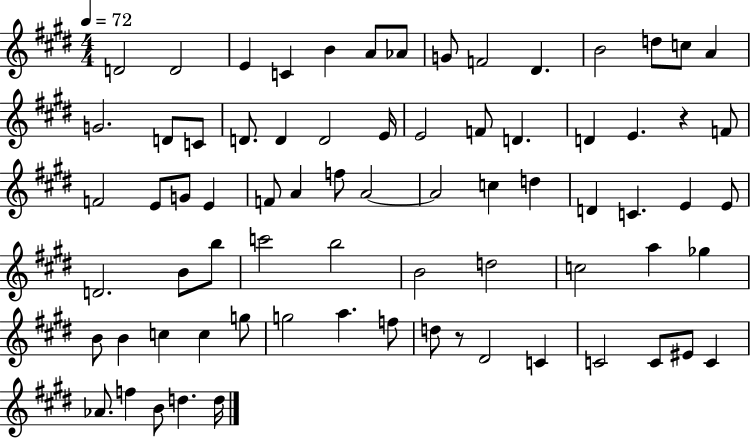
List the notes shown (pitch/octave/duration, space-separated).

D4/h D4/h E4/q C4/q B4/q A4/e Ab4/e G4/e F4/h D#4/q. B4/h D5/e C5/e A4/q G4/h. D4/e C4/e D4/e. D4/q D4/h E4/s E4/h F4/e D4/q. D4/q E4/q. R/q F4/e F4/h E4/e G4/e E4/q F4/e A4/q F5/e A4/h A4/h C5/q D5/q D4/q C4/q. E4/q E4/e D4/h. B4/e B5/e C6/h B5/h B4/h D5/h C5/h A5/q Gb5/q B4/e B4/q C5/q C5/q G5/e G5/h A5/q. F5/e D5/e R/e D#4/h C4/q C4/h C4/e E#4/e C4/q Ab4/e. F5/q B4/e D5/q. D5/s